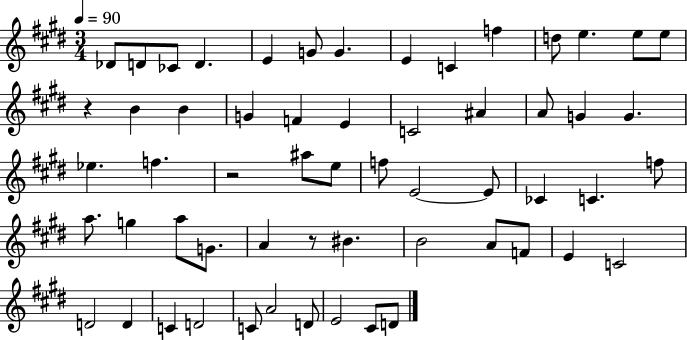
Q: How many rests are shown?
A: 3